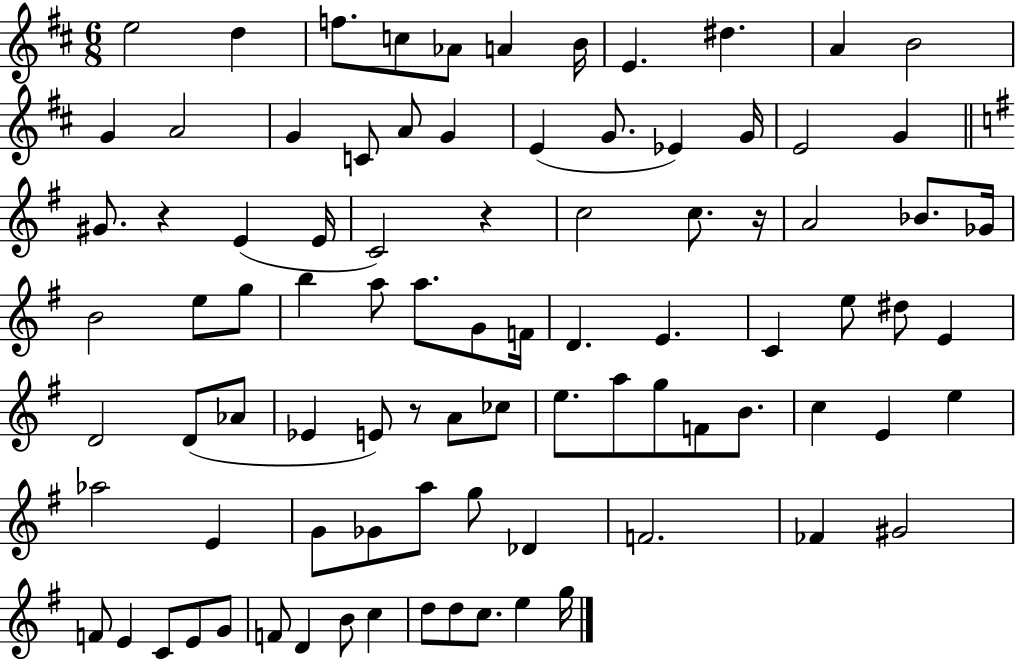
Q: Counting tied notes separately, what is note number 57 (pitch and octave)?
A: F4